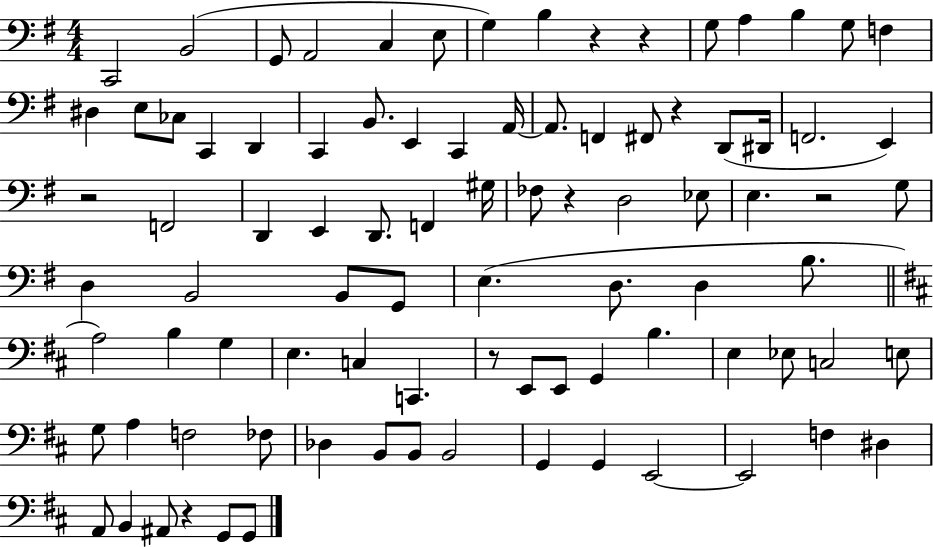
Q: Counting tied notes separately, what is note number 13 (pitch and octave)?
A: F3